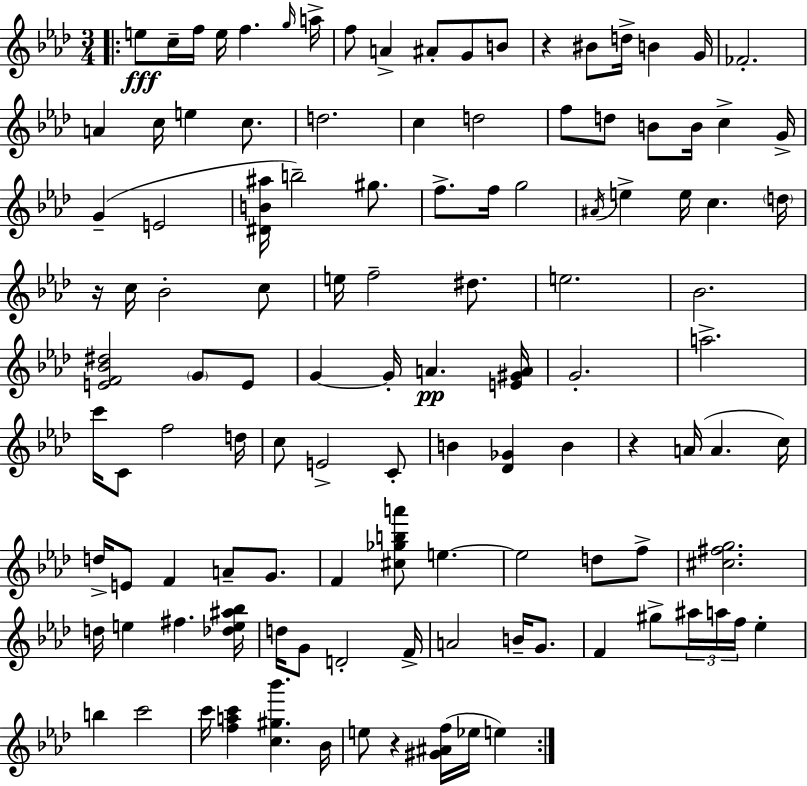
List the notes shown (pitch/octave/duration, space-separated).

E5/e C5/s F5/s E5/s F5/q. {G5/s} A5/s F5/e A4/q A#4/e G4/e B4/e R/q B#4/e D5/s B4/q G4/s Fb4/h. A4/q C5/s E5/q C5/e. D5/h. C5/q D5/h F5/e D5/e B4/e B4/s C5/q G4/s G4/q E4/h [D#4,B4,A#5]/s B5/h G#5/e. F5/e. F5/s G5/h {A#4/s} E5/q E5/s C5/q. D5/s R/s C5/s Bb4/h C5/e E5/s F5/h D#5/e. E5/h. Bb4/h. [E4,F4,Bb4,D#5]/h G4/e E4/e G4/q G4/s A4/q. [E4,G#4,A4]/s G4/h. A5/h. C6/s C4/e F5/h D5/s C5/e E4/h C4/e B4/q [Db4,Gb4]/q B4/q R/q A4/s A4/q. C5/s D5/s E4/e F4/q A4/e G4/e. F4/q [C#5,Gb5,B5,A6]/e E5/q. E5/h D5/e F5/e [C#5,F#5,G5]/h. D5/s E5/q F#5/q. [Db5,E5,A#5,Bb5]/s D5/s G4/e D4/h F4/s A4/h B4/s G4/e. F4/q G#5/e 3(A#5/s A5/s F5/s) Eb5/q B5/q C6/h C6/s [F5,A5,C6]/q [C5,G#5,Bb6]/q. Bb4/s E5/e R/q [G#4,A#4,F5]/s Eb5/s E5/q